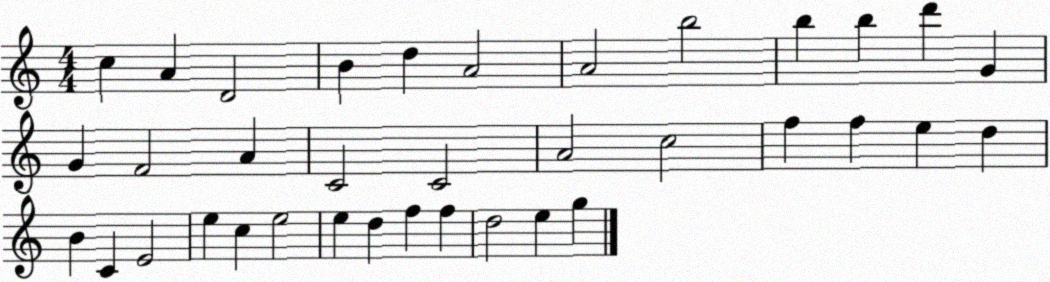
X:1
T:
M:4/4
L:1/8
K:C
c2 A2 D4 | B2 d2 A4 | A4 b4 | b2 b2 d'2 G2 |
G2 F4 A2 | C4 C4 | A4 c4 | f2 f2 e2 d2 |
B2 C2 E4 | e2 c2 e4 | e2 d2 f2 f2 | d4 e2 g2 |]